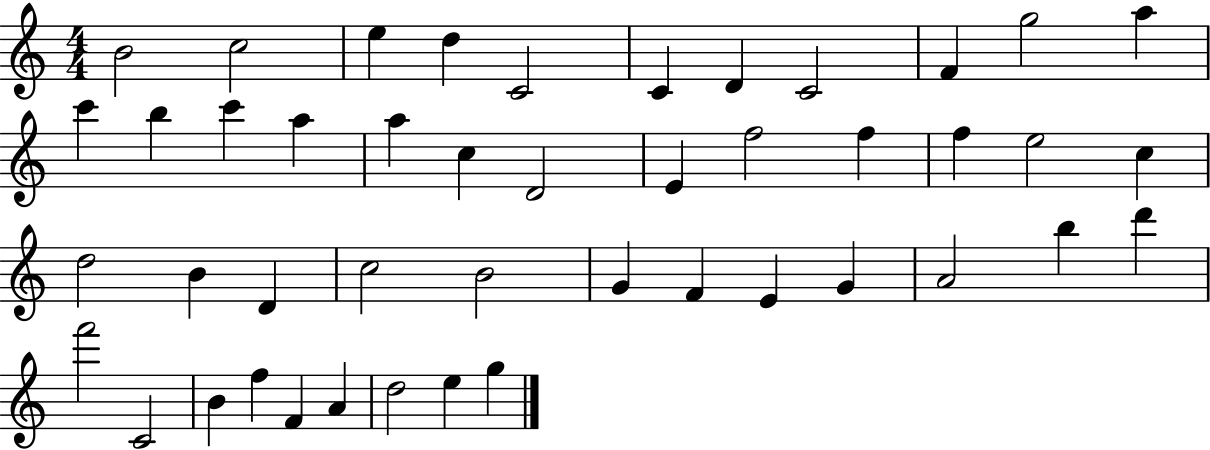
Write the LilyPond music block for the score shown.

{
  \clef treble
  \numericTimeSignature
  \time 4/4
  \key c \major
  b'2 c''2 | e''4 d''4 c'2 | c'4 d'4 c'2 | f'4 g''2 a''4 | \break c'''4 b''4 c'''4 a''4 | a''4 c''4 d'2 | e'4 f''2 f''4 | f''4 e''2 c''4 | \break d''2 b'4 d'4 | c''2 b'2 | g'4 f'4 e'4 g'4 | a'2 b''4 d'''4 | \break f'''2 c'2 | b'4 f''4 f'4 a'4 | d''2 e''4 g''4 | \bar "|."
}